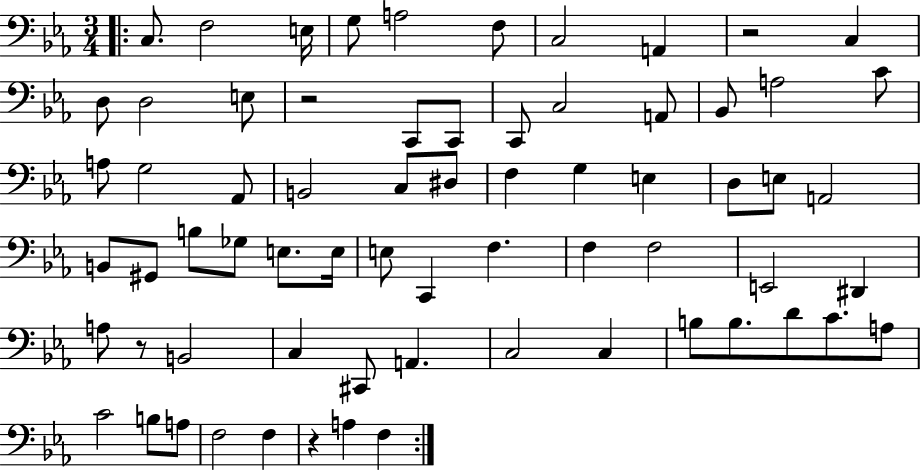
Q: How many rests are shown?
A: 4